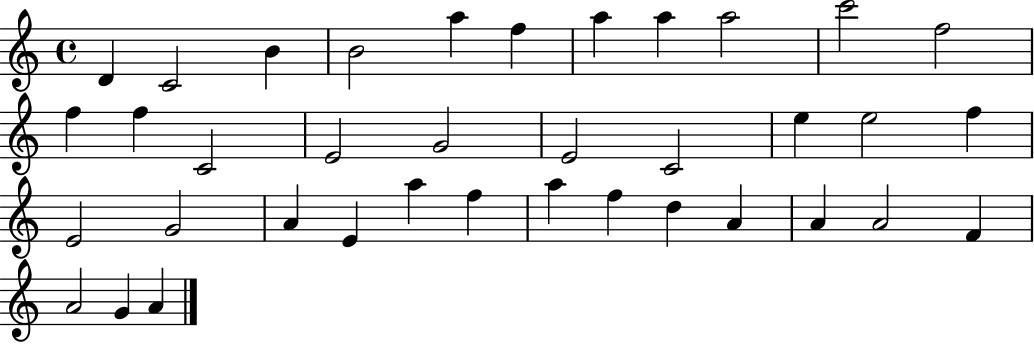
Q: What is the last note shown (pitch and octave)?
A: A4